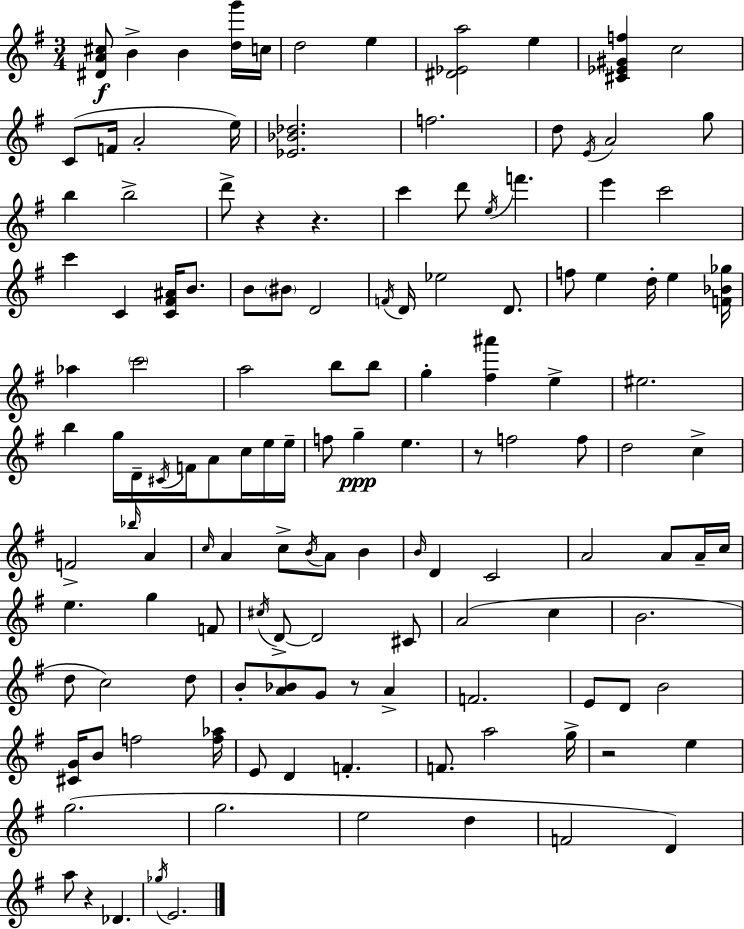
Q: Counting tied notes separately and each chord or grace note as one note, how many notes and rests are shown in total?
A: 135